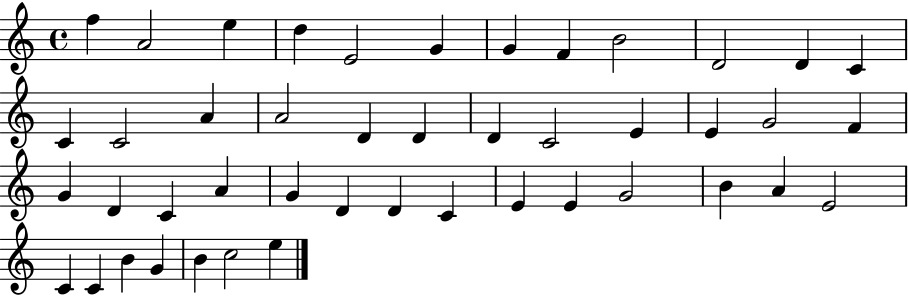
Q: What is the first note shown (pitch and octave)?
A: F5